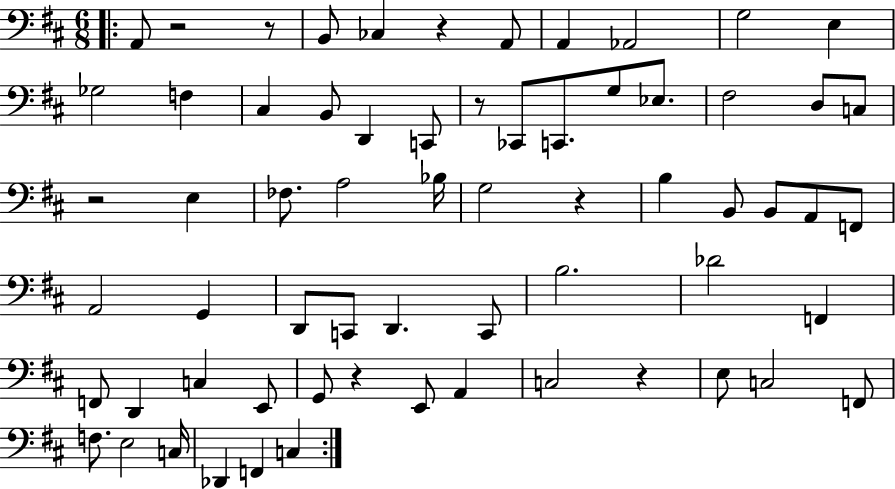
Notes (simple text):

A2/e R/h R/e B2/e Cb3/q R/q A2/e A2/q Ab2/h G3/h E3/q Gb3/h F3/q C#3/q B2/e D2/q C2/e R/e Cb2/e C2/e. G3/e Eb3/e. F#3/h D3/e C3/e R/h E3/q Fb3/e. A3/h Bb3/s G3/h R/q B3/q B2/e B2/e A2/e F2/e A2/h G2/q D2/e C2/e D2/q. C2/e B3/h. Db4/h F2/q F2/e D2/q C3/q E2/e G2/e R/q E2/e A2/q C3/h R/q E3/e C3/h F2/e F3/e. E3/h C3/s Db2/q F2/q C3/q